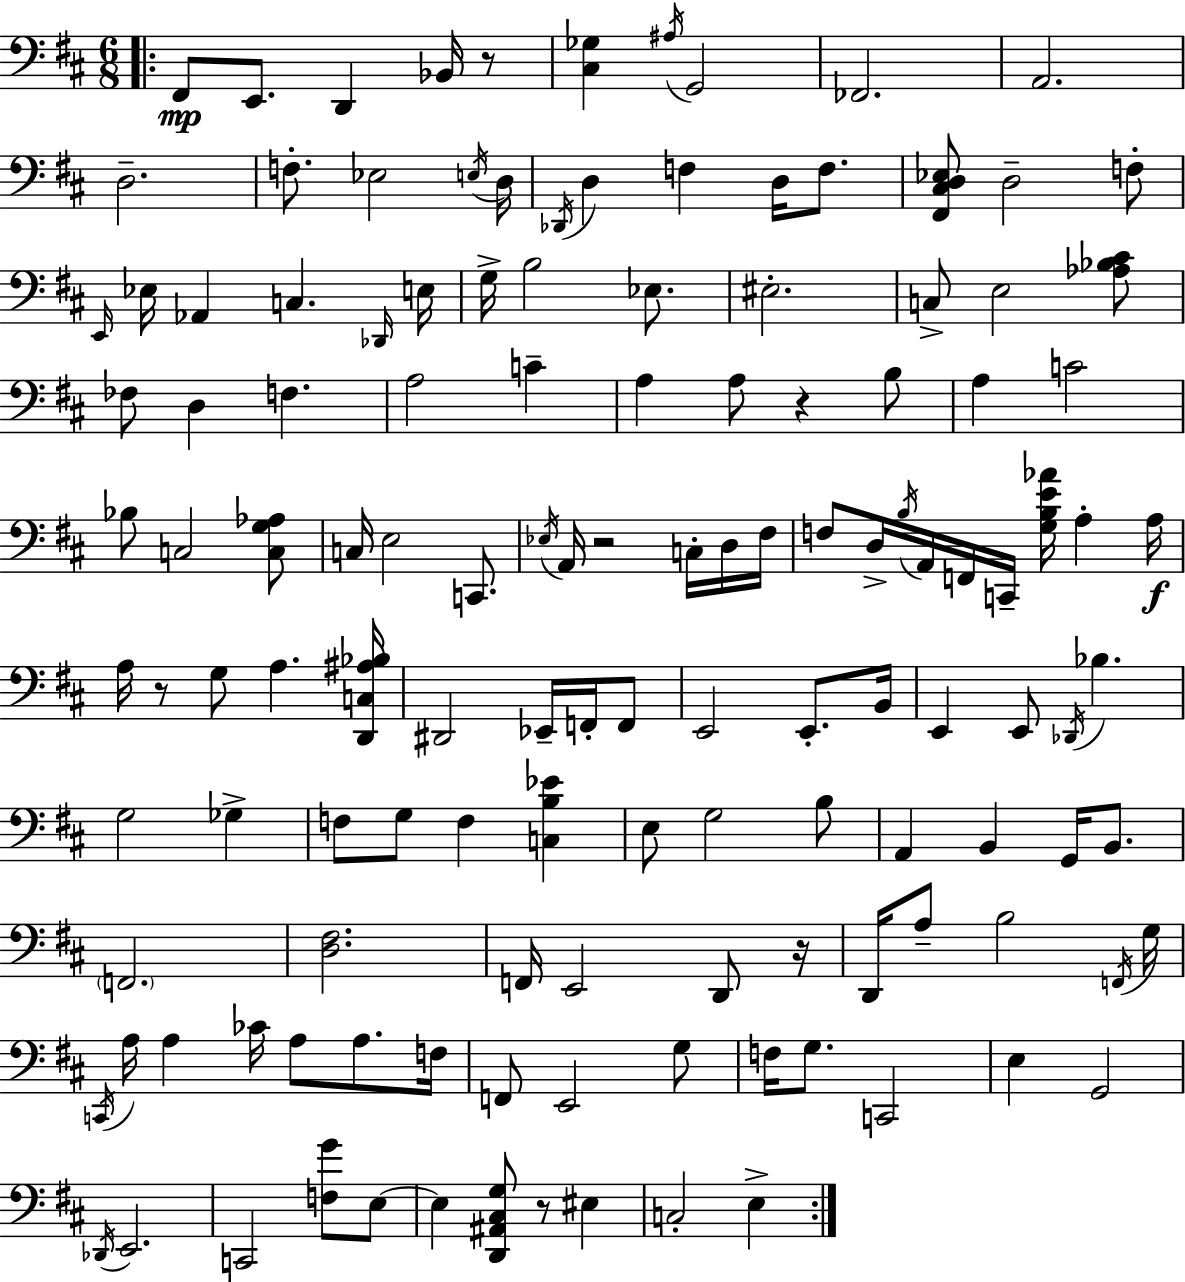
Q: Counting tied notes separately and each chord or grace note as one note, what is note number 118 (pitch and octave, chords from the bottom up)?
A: G2